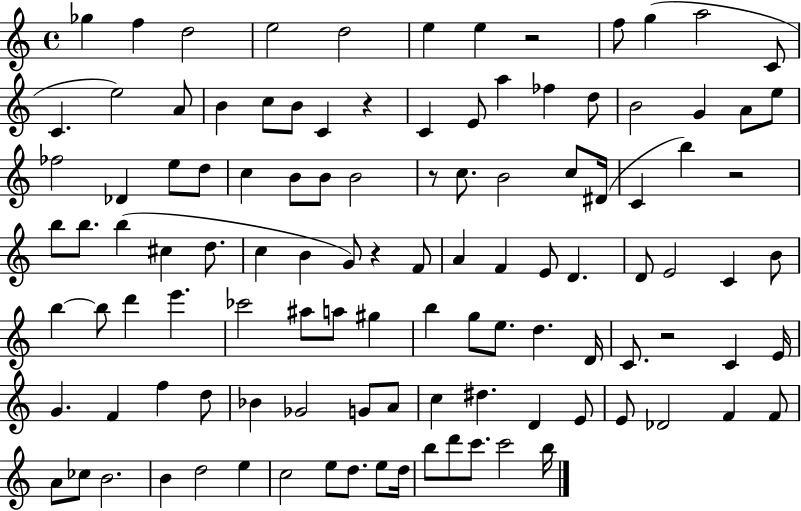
{
  \clef treble
  \time 4/4
  \defaultTimeSignature
  \key c \major
  ges''4 f''4 d''2 | e''2 d''2 | e''4 e''4 r2 | f''8 g''4( a''2 c'8 | \break c'4. e''2) a'8 | b'4 c''8 b'8 c'4 r4 | c'4 e'8 a''4 fes''4 d''8 | b'2 g'4 a'8 e''8 | \break fes''2 des'4 e''8 d''8 | c''4 b'8 b'8 b'2 | r8 c''8. b'2 c''8 dis'16( | c'4 b''4) r2 | \break b''8 b''8. b''4( cis''4 d''8. | c''4 b'4 g'8) r4 f'8 | a'4 f'4 e'8 d'4. | d'8 e'2 c'4 b'8 | \break b''4~ b''8 d'''4 e'''4. | ces'''2 ais''8 a''8 gis''4 | b''4 g''8 e''8. d''4. d'16 | c'8. r2 c'4 e'16 | \break g'4. f'4 f''4 d''8 | bes'4 ges'2 g'8 a'8 | c''4 dis''4. d'4 e'8 | e'8 des'2 f'4 f'8 | \break a'8 ces''8 b'2. | b'4 d''2 e''4 | c''2 e''8 d''8. e''8 d''16 | b''8 d'''8 c'''8. c'''2 b''16 | \break \bar "|."
}